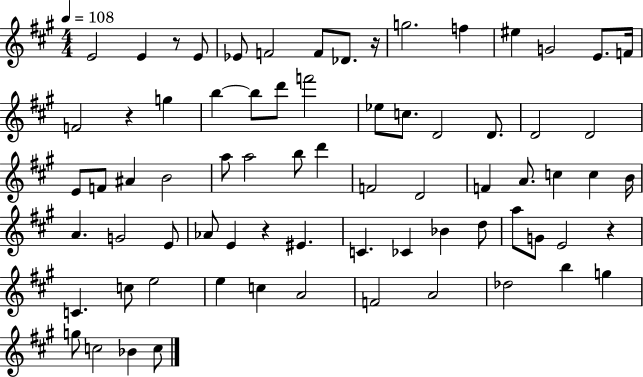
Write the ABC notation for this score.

X:1
T:
M:4/4
L:1/8
Q:1/4=108
K:A
E4 E2 z E | _E =F4 =F _D3/2 z/2 | =g6 =f2 | ^e2 =G4 =E3/2 =F/2 |
=F4 z2 =g2 | b2- b d' =f'4 | _e =c3/2 D4 D3/2 | D4 D4 |
E =F ^A2 B4 | a a4 b d'2 | =F4 D4 | =F2 A3/2 =c2 =c2 B/2 |
A3 =G4 E | _A E2 z2 ^E3 | =C3 _C2 _B2 d | a =G E4 z2 |
=C3 =c e4 | e2 =c2 A4 | =F4 A4 | _d4 b2 =g2 |
=g =c4 _B2 =c |]